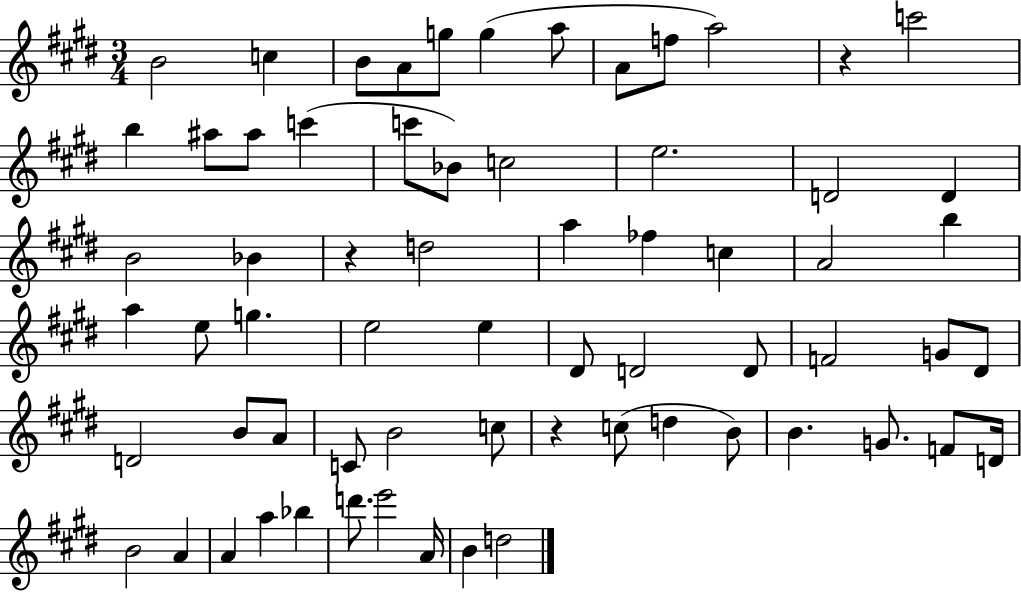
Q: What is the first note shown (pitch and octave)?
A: B4